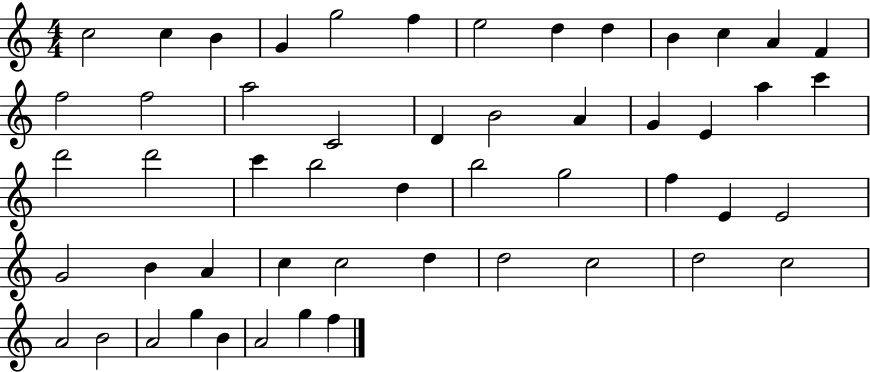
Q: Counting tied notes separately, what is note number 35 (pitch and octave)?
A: G4